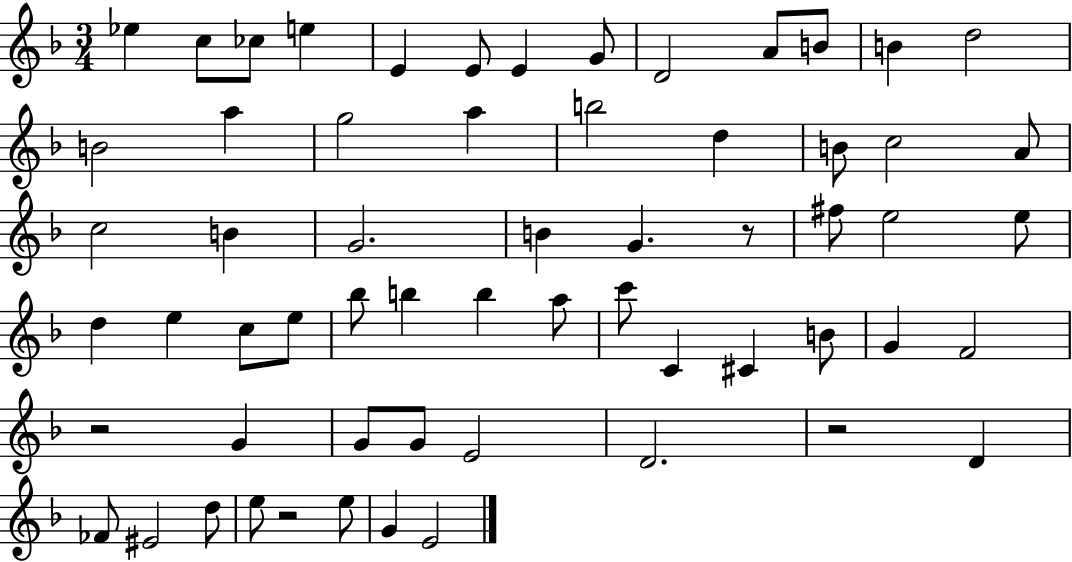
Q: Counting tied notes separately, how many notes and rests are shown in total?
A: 61